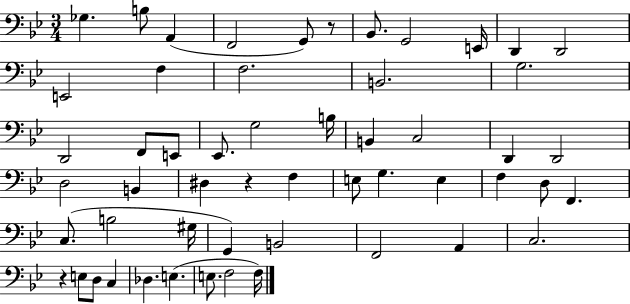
Gb3/q. B3/e A2/q F2/h G2/e R/e Bb2/e. G2/h E2/s D2/q D2/h E2/h F3/q F3/h. B2/h. G3/h. D2/h F2/e E2/e Eb2/e. G3/h B3/s B2/q C3/h D2/q D2/h D3/h B2/q D#3/q R/q F3/q E3/e G3/q. E3/q F3/q D3/e F2/q. C3/e. B3/h G#3/s G2/q B2/h F2/h A2/q C3/h. R/q E3/e D3/e C3/q Db3/q. E3/q. E3/e. F3/h F3/s